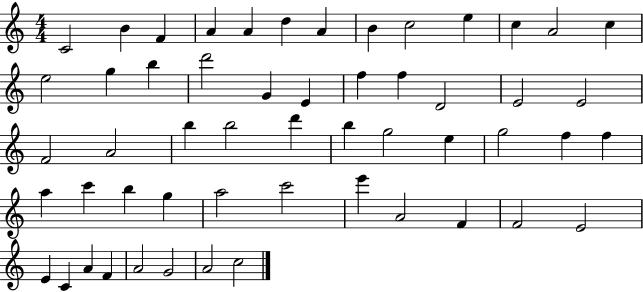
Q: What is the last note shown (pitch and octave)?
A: C5